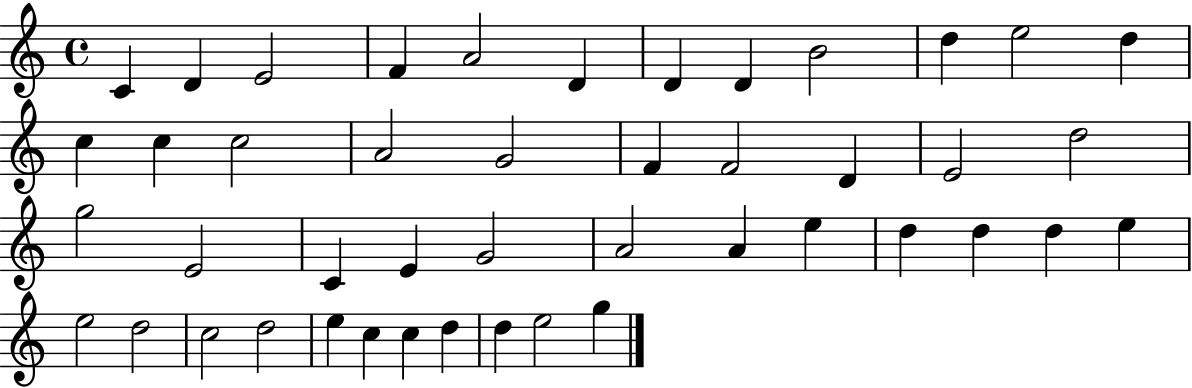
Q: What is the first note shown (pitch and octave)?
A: C4